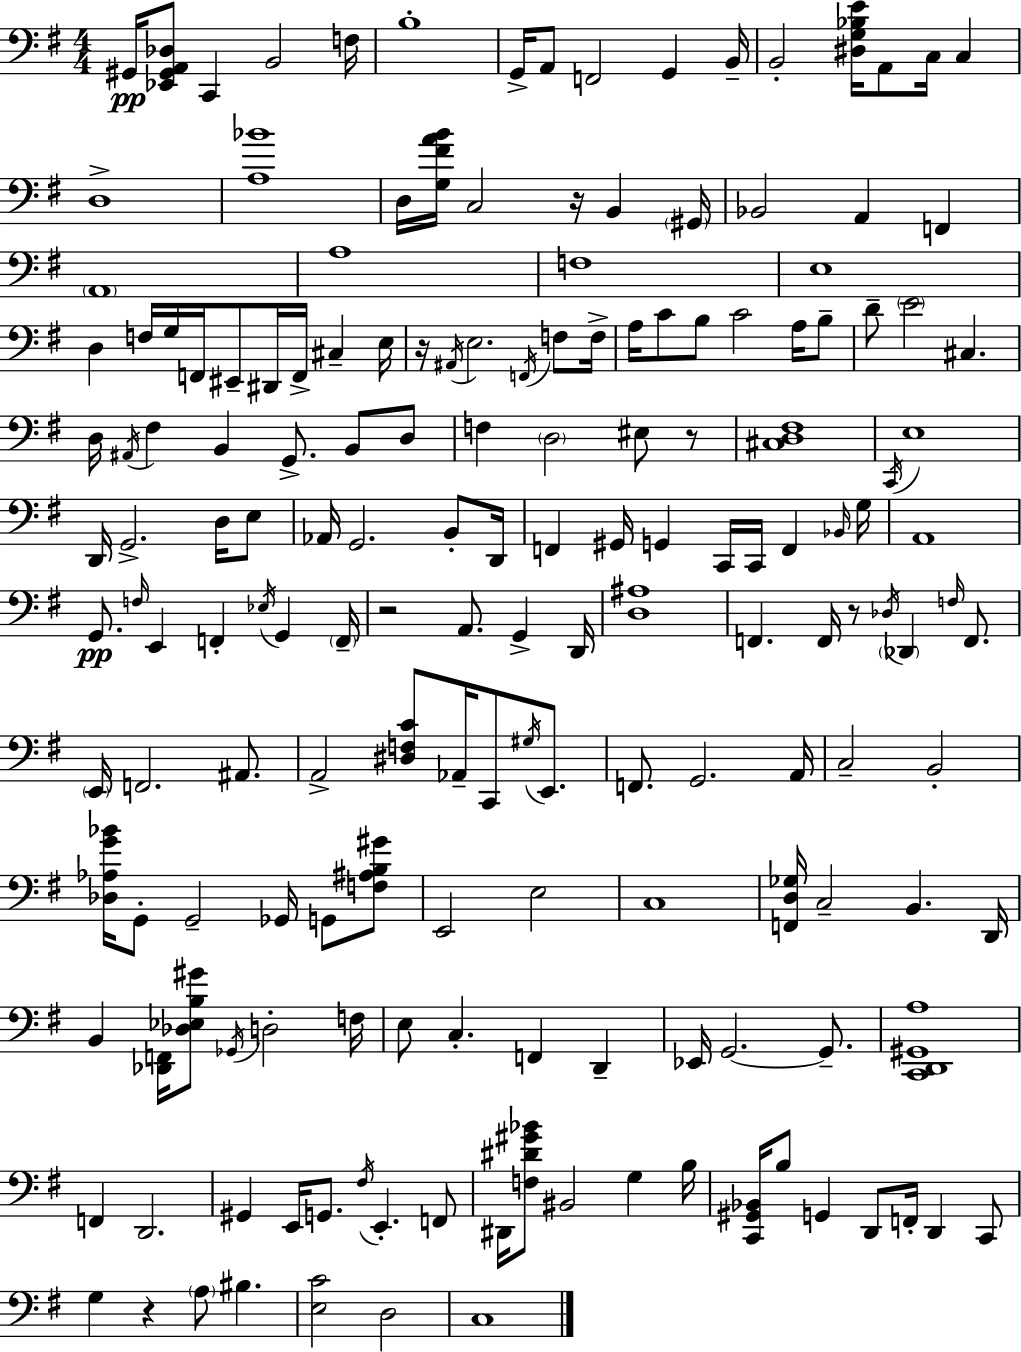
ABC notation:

X:1
T:
M:4/4
L:1/8
K:Em clef=bass
!pp!^G,,/2 [_E,,^G,,A,,_D,] C,,2 B,,4 =F,/2 | .B,8 | !accent!G,,/2 A,, =F,,4 G,,2 !tenuto!B,,/2 | .B,,4 [^D,G,_B,E]/2 A,, C,/2 C,2 |
!accent!D,8 | [A,_B]8 | D,/2 [G,FAB]/2 C,4 z/2 B,,2 ^G,,/2 | _B,,4 A,,2 =F,,2 |
A,,8 | A,8 | =F,8 | E,8 |
D,2 =F,/2 G,/2 =F,,/2 !tenuto!^E,, ^D,,/2 !accent!=F,,/2 !tenuto!^C,2 =E,/2 | z/2 {/^A,,/2} E,6 {/=F,,/2} =F, !accent!=F,/2 | A,/2 C B, C4 A,/2 !tenuto!B, | !tenuto!D E4 ^C,3 |
D,/2 {/^A,,/2} F,2 B,,2 !accent!G,,3/2 B,, D, | =F,2 D,4 ^E, z | [^C,D,F,]8 | {/C,,/2} E,8 |
D,,/2 !accent!G,,6 D,/2 E, | _A,,/2 G,,6 .B,, D,,/2 | =F,,2 ^G,,/2 =G,,2 C,,/2 C,,/2 =F,,2 {_B,,/2} =G,/2 | A,,8 |
!pp!G,,3/2 {=F,/2} E,,2 .=F,,2 {/_E,/2} G,,2 !tenuto!=F,,/2 | z4 A,,3/2 !accent!G,,2 D,,/2 | [D,^A,]8 | =F,,3 =F,,/2 z {/_D,/2} _D,,2 {=F,/2} =F,,3/2 |
E,,/2 =F,,6 ^A,,3/2 | !accent!A,,4 [^D,=F,C] !tenuto!_A,,/2 C,, {/^G,/2} E,,3/2 | =F,,3/2 G,,6 A,,/2 | !tenuto!C,4 .B,,4 |
[_D,_A,G_B]/2 .G,, !tenuto!G,,4 _G,,/2 =G,, [=F,^A,=B,^G] | E,,4 E,4 | C,8 | [=F,,D,_G,]/2 !tenuto!C,4 B,,3 D,,/2 |
B,,2 [_D,,=F,,]/2 [_D,_E,B,^G] {/_G,,/2} .=D,4 =F,/2 | E, .C,3 =F,,2 !tenuto!D,,2 | _E,,/2 G,,6- !tenuto!G,,3/2 | [C,,D,,^G,,A,]8 |
=F,,2 D,,6 | ^G,,2 E,,/2 =G,,3/2 {/F,/2} .E,,3 =F,, | ^D,,/2 [=F,^D^G_B] ^B,,4 =G,2 =B,/2 | [C,,^G,,_B,,]/2 =B, =G,,2 D,, .=F,,/2 D,,2 C,, |
G,2 z2 A, ^B,3 | [E,C]4 D,4 | C,8 |]